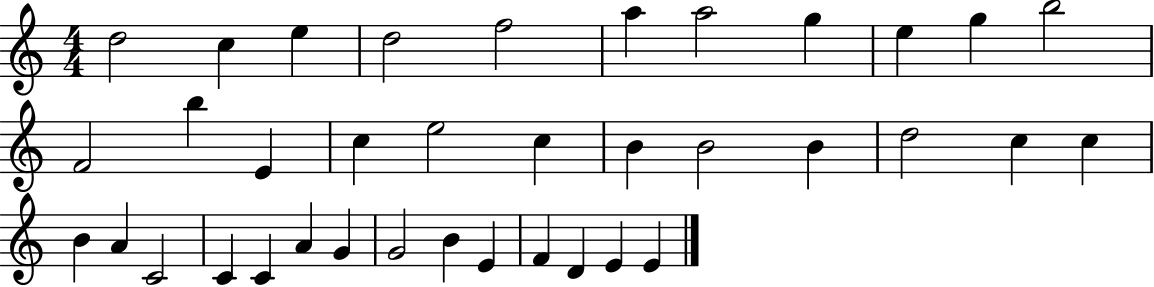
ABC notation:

X:1
T:
M:4/4
L:1/8
K:C
d4 c2 e2 | d4 f4 | a2 a4 g2 | e2 g2 b4 |
F4 b2 E2 | c2 e4 c2 | B2 B4 B2 | d4 c2 c2 |
B2 A2 C4 | C2 C2 A2 G2 | G4 B2 E2 | F2 D2 E2 E2 |]